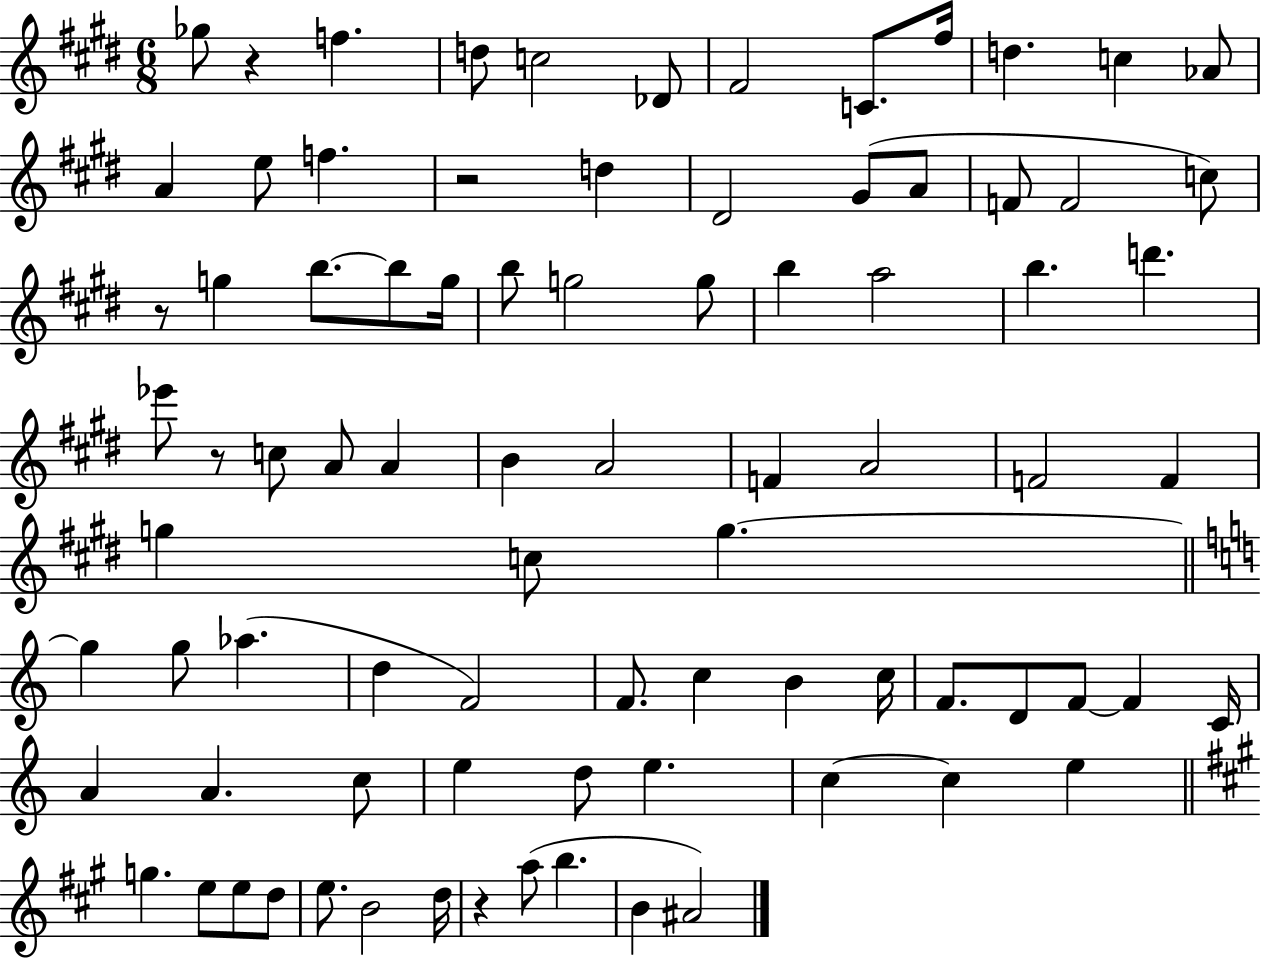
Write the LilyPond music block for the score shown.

{
  \clef treble
  \numericTimeSignature
  \time 6/8
  \key e \major
  ges''8 r4 f''4. | d''8 c''2 des'8 | fis'2 c'8. fis''16 | d''4. c''4 aes'8 | \break a'4 e''8 f''4. | r2 d''4 | dis'2 gis'8( a'8 | f'8 f'2 c''8) | \break r8 g''4 b''8.~ b''8 g''16 | b''8 g''2 g''8 | b''4 a''2 | b''4. d'''4. | \break ees'''8 r8 c''8 a'8 a'4 | b'4 a'2 | f'4 a'2 | f'2 f'4 | \break g''4 c''8 g''4.~ | \bar "||" \break \key c \major g''4 g''8 aes''4.( | d''4 f'2) | f'8. c''4 b'4 c''16 | f'8. d'8 f'8~ f'4 c'16 | \break a'4 a'4. c''8 | e''4 d''8 e''4. | c''4~ c''4 e''4 | \bar "||" \break \key a \major g''4. e''8 e''8 d''8 | e''8. b'2 d''16 | r4 a''8( b''4. | b'4 ais'2) | \break \bar "|."
}